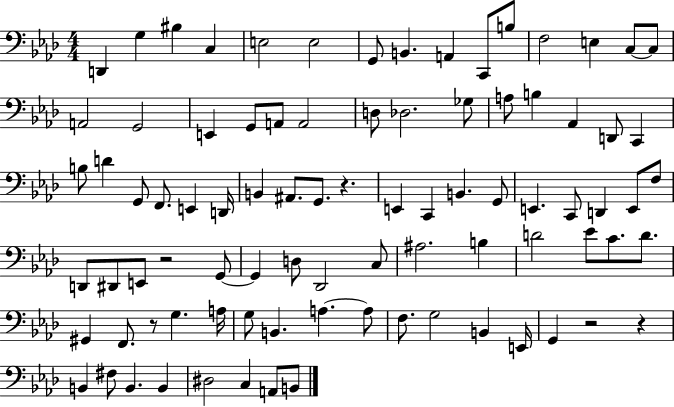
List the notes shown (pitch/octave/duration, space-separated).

D2/q G3/q B#3/q C3/q E3/h E3/h G2/e B2/q. A2/q C2/e B3/e F3/h E3/q C3/e C3/e A2/h G2/h E2/q G2/e A2/e A2/h D3/e Db3/h. Gb3/e A3/e B3/q Ab2/q D2/e C2/q B3/e D4/q G2/e F2/e. E2/q D2/s B2/q A#2/e. G2/e. R/q. E2/q C2/q B2/q. G2/e E2/q. C2/e D2/q E2/e F3/e D2/e D#2/e E2/e R/h G2/e G2/q D3/e Db2/h C3/e A#3/h. B3/q D4/h Eb4/e C4/e. D4/e. G#2/q F2/e. R/e G3/q. A3/s G3/e B2/q. A3/q. A3/e F3/e. G3/h B2/q E2/s G2/q R/h R/q B2/q F#3/e B2/q. B2/q D#3/h C3/q A2/e B2/e